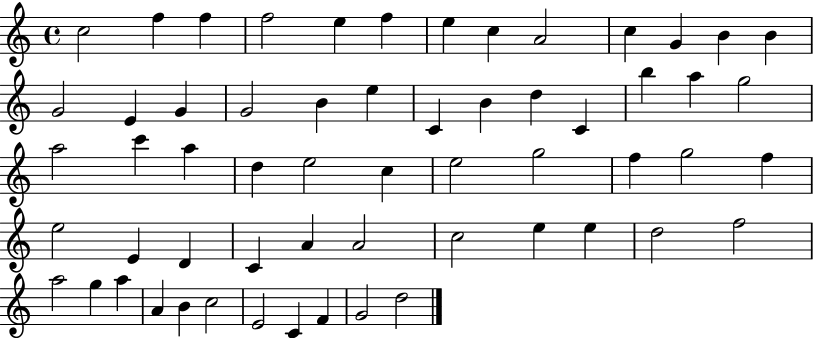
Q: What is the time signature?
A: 4/4